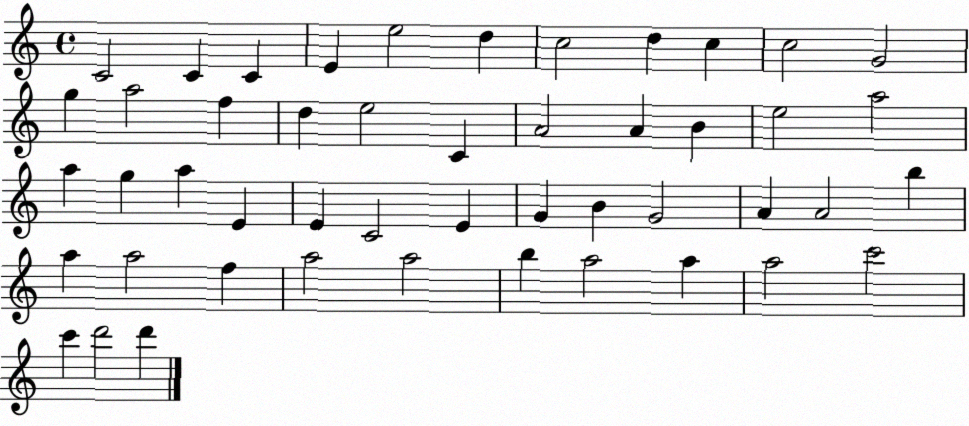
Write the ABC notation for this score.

X:1
T:
M:C
L:1/8
K:C
C4 C2 C2 | E2 e4 d2 | c4 d2 c2 | c4 G4 |
g2 a4 f2 | d2 e4 C2 | A4 A2 B2 | e4 a4 |
a2 g2 a2 E2 | E2 C4 E2 | G2 B2 G4 | A2 A4 b2 |
a2 a4 f2 | a4 a4 | b2 a4 a2 | a4 c'4 |
c'2 d'4 d'2 |]